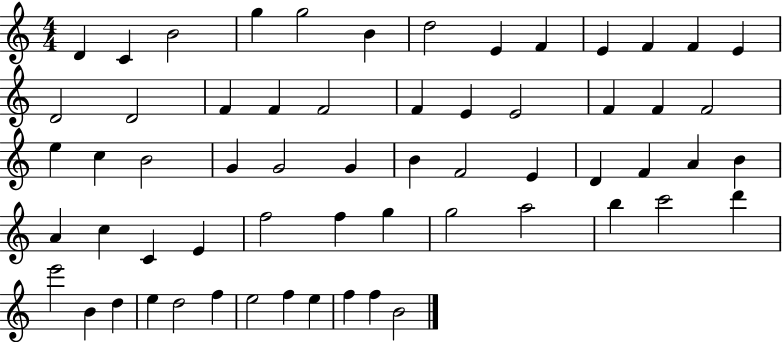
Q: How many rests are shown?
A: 0